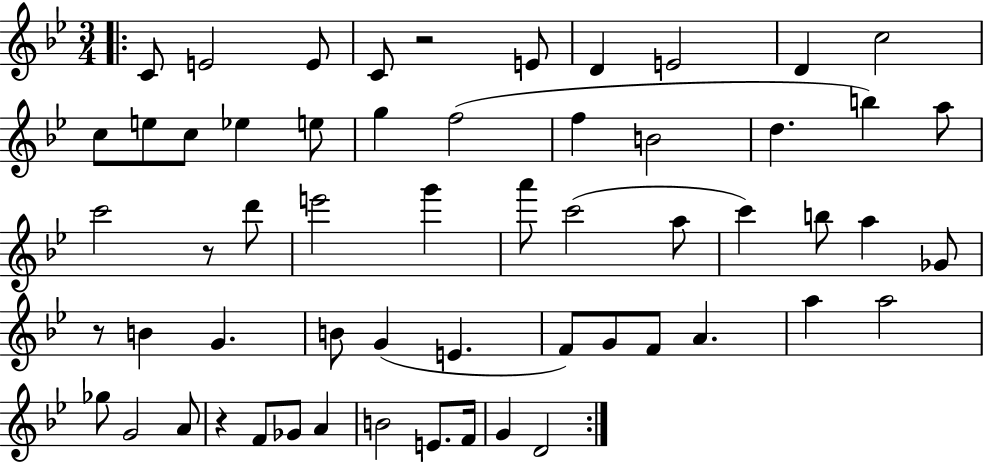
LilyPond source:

{
  \clef treble
  \numericTimeSignature
  \time 3/4
  \key bes \major
  \repeat volta 2 { \bar ".|:" c'8 e'2 e'8 | c'8 r2 e'8 | d'4 e'2 | d'4 c''2 | \break c''8 e''8 c''8 ees''4 e''8 | g''4 f''2( | f''4 b'2 | d''4. b''4) a''8 | \break c'''2 r8 d'''8 | e'''2 g'''4 | a'''8 c'''2( a''8 | c'''4) b''8 a''4 ges'8 | \break r8 b'4 g'4. | b'8 g'4( e'4. | f'8) g'8 f'8 a'4. | a''4 a''2 | \break ges''8 g'2 a'8 | r4 f'8 ges'8 a'4 | b'2 e'8. f'16 | g'4 d'2 | \break }
}